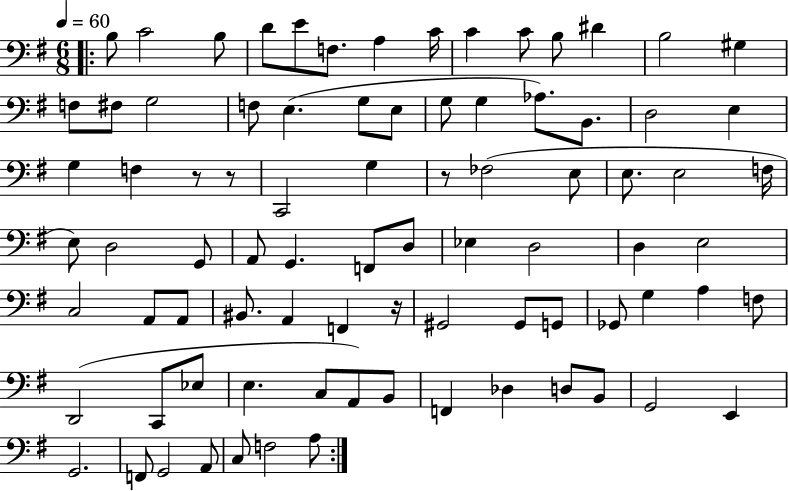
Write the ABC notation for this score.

X:1
T:
M:6/8
L:1/8
Q:1/4=60
K:G clef=bass
|: B, C4 B, | D E =F,3/2 A,2 C/2 | C2 C B, ^D2 | B,4 ^G,2 |
=F, ^F, G,4 | =F, (E,3 G, E, | G, G,2 _A,3/2) B,,3/2 | D,4 E,2 |
G,2 =F,2 z z | C,,4 G,2 | z (_F,4 E, | E,3/2 E,4 =F,/2 |
E,) D,4 G,, | A,, G,,3 =F,, D, | _E,2 D,4 | D,2 E,4 |
C,4 A,, A,, | ^B,,3/2 A,,2 =F,,2 z/2 | ^G,,4 ^G,, =G,, | _G,, =G,2 A,2 =F, |
(D,,4 C,, _E, | E,3 C, A,,) B,, | =F,,2 _D,2 =D, B,, | G,,4 E,,2 |
G,,6 | =F,, G,,4 A,, | C, =F,4 A, :|